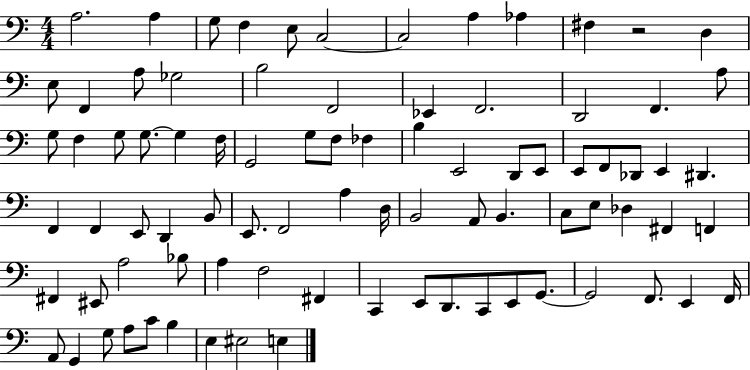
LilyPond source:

{
  \clef bass
  \numericTimeSignature
  \time 4/4
  \key c \major
  a2. a4 | g8 f4 e8 c2~ | c2 a4 aes4 | fis4 r2 d4 | \break e8 f,4 a8 ges2 | b2 f,2 | ees,4 f,2. | d,2 f,4. a8 | \break g8 f4 g8 g8.~ g4 f16 | g,2 g8 f8 fes4 | b4 e,2 d,8 e,8 | e,8 f,8 des,8 e,4 dis,4. | \break f,4 f,4 e,8 d,4 b,8 | e,8. f,2 a4 d16 | b,2 a,8 b,4. | c8 e8 des4 fis,4 f,4 | \break fis,4 eis,8 a2 bes8 | a4 f2 fis,4 | c,4 e,8 d,8. c,8 e,8 g,8.~ | g,2 f,8. e,4 f,16 | \break a,8 g,4 g8 a8 c'8 b4 | e4 eis2 e4 | \bar "|."
}